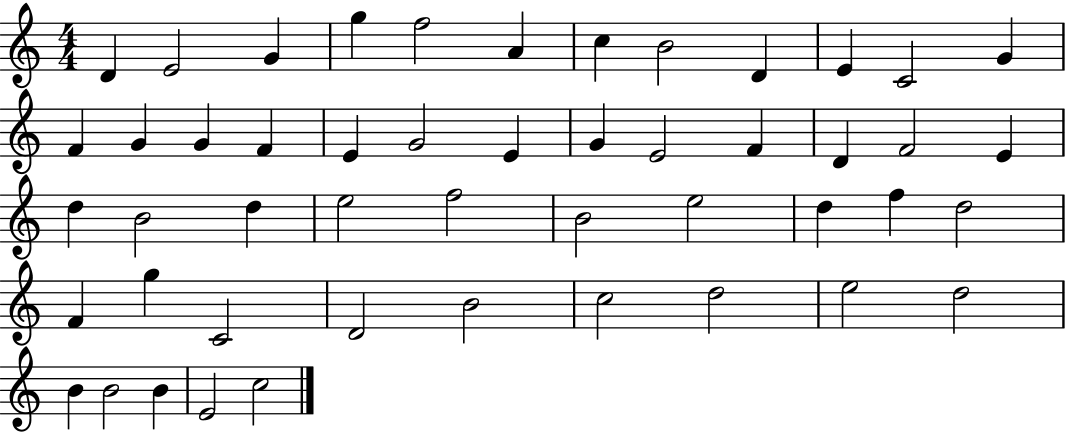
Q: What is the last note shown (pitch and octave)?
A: C5